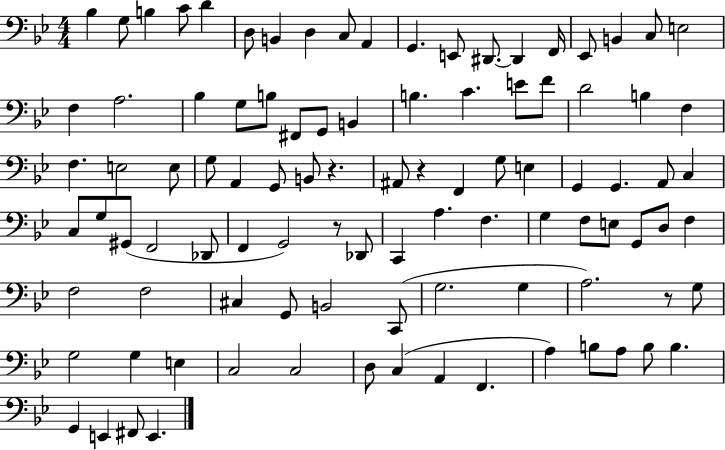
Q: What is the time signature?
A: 4/4